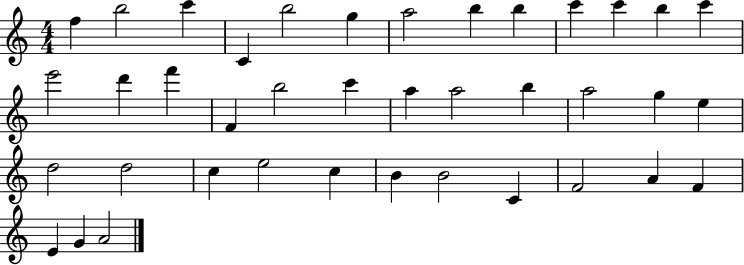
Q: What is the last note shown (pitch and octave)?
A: A4